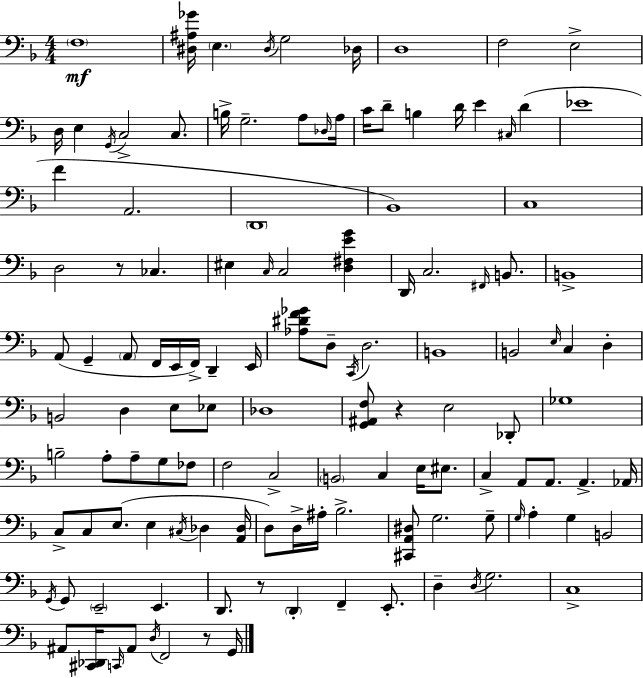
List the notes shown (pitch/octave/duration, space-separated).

F3/w [D#3,A#3,Gb4]/s E3/q. {D#3/s} G3/h Db3/s D3/w F3/h E3/h D3/s E3/q {G2/s} C3/h C3/e. B3/s G3/h. A3/e {Db3/s} A3/s C4/s D4/e B3/q D4/s E4/q {C#3/s} D4/q Eb4/w F4/q A2/h. D2/w Bb2/w C3/w D3/h R/e Cb3/q. E#3/q {C3/s} C3/h [D3,F#3,E4,G4]/q D2/s C3/h. {F#2/s} B2/e. B2/w A2/e G2/q A2/e F2/s E2/s F2/s D2/q E2/s [Ab3,D#4,F4,Gb4]/e D3/e {C2/s} D3/h. B2/w B2/h {E3/s} C3/q D3/q B2/h D3/q E3/e Eb3/e Db3/w [G2,A#2,F3]/e R/q E3/h Db2/e Gb3/w B3/h A3/e A3/e G3/e Fb3/e F3/h C3/h B2/h C3/q E3/s E#3/e. C3/q A2/e A2/e. A2/q. Ab2/s C3/e C3/e E3/e. E3/q {C#3/s} Db3/q [A2,Db3]/s D3/e D3/s A#3/s Bb3/h. [C#2,A2,D#3]/e G3/h. G3/e {G3/s} A3/q G3/q B2/h {G2/s} G2/e E2/h E2/q. D2/e. R/e D2/q F2/q E2/e. D3/q {D3/s} G3/h. C3/w A#2/e [C#2,Db2]/s {C2/s} A#2/e {D3/s} F2/h R/e G2/s